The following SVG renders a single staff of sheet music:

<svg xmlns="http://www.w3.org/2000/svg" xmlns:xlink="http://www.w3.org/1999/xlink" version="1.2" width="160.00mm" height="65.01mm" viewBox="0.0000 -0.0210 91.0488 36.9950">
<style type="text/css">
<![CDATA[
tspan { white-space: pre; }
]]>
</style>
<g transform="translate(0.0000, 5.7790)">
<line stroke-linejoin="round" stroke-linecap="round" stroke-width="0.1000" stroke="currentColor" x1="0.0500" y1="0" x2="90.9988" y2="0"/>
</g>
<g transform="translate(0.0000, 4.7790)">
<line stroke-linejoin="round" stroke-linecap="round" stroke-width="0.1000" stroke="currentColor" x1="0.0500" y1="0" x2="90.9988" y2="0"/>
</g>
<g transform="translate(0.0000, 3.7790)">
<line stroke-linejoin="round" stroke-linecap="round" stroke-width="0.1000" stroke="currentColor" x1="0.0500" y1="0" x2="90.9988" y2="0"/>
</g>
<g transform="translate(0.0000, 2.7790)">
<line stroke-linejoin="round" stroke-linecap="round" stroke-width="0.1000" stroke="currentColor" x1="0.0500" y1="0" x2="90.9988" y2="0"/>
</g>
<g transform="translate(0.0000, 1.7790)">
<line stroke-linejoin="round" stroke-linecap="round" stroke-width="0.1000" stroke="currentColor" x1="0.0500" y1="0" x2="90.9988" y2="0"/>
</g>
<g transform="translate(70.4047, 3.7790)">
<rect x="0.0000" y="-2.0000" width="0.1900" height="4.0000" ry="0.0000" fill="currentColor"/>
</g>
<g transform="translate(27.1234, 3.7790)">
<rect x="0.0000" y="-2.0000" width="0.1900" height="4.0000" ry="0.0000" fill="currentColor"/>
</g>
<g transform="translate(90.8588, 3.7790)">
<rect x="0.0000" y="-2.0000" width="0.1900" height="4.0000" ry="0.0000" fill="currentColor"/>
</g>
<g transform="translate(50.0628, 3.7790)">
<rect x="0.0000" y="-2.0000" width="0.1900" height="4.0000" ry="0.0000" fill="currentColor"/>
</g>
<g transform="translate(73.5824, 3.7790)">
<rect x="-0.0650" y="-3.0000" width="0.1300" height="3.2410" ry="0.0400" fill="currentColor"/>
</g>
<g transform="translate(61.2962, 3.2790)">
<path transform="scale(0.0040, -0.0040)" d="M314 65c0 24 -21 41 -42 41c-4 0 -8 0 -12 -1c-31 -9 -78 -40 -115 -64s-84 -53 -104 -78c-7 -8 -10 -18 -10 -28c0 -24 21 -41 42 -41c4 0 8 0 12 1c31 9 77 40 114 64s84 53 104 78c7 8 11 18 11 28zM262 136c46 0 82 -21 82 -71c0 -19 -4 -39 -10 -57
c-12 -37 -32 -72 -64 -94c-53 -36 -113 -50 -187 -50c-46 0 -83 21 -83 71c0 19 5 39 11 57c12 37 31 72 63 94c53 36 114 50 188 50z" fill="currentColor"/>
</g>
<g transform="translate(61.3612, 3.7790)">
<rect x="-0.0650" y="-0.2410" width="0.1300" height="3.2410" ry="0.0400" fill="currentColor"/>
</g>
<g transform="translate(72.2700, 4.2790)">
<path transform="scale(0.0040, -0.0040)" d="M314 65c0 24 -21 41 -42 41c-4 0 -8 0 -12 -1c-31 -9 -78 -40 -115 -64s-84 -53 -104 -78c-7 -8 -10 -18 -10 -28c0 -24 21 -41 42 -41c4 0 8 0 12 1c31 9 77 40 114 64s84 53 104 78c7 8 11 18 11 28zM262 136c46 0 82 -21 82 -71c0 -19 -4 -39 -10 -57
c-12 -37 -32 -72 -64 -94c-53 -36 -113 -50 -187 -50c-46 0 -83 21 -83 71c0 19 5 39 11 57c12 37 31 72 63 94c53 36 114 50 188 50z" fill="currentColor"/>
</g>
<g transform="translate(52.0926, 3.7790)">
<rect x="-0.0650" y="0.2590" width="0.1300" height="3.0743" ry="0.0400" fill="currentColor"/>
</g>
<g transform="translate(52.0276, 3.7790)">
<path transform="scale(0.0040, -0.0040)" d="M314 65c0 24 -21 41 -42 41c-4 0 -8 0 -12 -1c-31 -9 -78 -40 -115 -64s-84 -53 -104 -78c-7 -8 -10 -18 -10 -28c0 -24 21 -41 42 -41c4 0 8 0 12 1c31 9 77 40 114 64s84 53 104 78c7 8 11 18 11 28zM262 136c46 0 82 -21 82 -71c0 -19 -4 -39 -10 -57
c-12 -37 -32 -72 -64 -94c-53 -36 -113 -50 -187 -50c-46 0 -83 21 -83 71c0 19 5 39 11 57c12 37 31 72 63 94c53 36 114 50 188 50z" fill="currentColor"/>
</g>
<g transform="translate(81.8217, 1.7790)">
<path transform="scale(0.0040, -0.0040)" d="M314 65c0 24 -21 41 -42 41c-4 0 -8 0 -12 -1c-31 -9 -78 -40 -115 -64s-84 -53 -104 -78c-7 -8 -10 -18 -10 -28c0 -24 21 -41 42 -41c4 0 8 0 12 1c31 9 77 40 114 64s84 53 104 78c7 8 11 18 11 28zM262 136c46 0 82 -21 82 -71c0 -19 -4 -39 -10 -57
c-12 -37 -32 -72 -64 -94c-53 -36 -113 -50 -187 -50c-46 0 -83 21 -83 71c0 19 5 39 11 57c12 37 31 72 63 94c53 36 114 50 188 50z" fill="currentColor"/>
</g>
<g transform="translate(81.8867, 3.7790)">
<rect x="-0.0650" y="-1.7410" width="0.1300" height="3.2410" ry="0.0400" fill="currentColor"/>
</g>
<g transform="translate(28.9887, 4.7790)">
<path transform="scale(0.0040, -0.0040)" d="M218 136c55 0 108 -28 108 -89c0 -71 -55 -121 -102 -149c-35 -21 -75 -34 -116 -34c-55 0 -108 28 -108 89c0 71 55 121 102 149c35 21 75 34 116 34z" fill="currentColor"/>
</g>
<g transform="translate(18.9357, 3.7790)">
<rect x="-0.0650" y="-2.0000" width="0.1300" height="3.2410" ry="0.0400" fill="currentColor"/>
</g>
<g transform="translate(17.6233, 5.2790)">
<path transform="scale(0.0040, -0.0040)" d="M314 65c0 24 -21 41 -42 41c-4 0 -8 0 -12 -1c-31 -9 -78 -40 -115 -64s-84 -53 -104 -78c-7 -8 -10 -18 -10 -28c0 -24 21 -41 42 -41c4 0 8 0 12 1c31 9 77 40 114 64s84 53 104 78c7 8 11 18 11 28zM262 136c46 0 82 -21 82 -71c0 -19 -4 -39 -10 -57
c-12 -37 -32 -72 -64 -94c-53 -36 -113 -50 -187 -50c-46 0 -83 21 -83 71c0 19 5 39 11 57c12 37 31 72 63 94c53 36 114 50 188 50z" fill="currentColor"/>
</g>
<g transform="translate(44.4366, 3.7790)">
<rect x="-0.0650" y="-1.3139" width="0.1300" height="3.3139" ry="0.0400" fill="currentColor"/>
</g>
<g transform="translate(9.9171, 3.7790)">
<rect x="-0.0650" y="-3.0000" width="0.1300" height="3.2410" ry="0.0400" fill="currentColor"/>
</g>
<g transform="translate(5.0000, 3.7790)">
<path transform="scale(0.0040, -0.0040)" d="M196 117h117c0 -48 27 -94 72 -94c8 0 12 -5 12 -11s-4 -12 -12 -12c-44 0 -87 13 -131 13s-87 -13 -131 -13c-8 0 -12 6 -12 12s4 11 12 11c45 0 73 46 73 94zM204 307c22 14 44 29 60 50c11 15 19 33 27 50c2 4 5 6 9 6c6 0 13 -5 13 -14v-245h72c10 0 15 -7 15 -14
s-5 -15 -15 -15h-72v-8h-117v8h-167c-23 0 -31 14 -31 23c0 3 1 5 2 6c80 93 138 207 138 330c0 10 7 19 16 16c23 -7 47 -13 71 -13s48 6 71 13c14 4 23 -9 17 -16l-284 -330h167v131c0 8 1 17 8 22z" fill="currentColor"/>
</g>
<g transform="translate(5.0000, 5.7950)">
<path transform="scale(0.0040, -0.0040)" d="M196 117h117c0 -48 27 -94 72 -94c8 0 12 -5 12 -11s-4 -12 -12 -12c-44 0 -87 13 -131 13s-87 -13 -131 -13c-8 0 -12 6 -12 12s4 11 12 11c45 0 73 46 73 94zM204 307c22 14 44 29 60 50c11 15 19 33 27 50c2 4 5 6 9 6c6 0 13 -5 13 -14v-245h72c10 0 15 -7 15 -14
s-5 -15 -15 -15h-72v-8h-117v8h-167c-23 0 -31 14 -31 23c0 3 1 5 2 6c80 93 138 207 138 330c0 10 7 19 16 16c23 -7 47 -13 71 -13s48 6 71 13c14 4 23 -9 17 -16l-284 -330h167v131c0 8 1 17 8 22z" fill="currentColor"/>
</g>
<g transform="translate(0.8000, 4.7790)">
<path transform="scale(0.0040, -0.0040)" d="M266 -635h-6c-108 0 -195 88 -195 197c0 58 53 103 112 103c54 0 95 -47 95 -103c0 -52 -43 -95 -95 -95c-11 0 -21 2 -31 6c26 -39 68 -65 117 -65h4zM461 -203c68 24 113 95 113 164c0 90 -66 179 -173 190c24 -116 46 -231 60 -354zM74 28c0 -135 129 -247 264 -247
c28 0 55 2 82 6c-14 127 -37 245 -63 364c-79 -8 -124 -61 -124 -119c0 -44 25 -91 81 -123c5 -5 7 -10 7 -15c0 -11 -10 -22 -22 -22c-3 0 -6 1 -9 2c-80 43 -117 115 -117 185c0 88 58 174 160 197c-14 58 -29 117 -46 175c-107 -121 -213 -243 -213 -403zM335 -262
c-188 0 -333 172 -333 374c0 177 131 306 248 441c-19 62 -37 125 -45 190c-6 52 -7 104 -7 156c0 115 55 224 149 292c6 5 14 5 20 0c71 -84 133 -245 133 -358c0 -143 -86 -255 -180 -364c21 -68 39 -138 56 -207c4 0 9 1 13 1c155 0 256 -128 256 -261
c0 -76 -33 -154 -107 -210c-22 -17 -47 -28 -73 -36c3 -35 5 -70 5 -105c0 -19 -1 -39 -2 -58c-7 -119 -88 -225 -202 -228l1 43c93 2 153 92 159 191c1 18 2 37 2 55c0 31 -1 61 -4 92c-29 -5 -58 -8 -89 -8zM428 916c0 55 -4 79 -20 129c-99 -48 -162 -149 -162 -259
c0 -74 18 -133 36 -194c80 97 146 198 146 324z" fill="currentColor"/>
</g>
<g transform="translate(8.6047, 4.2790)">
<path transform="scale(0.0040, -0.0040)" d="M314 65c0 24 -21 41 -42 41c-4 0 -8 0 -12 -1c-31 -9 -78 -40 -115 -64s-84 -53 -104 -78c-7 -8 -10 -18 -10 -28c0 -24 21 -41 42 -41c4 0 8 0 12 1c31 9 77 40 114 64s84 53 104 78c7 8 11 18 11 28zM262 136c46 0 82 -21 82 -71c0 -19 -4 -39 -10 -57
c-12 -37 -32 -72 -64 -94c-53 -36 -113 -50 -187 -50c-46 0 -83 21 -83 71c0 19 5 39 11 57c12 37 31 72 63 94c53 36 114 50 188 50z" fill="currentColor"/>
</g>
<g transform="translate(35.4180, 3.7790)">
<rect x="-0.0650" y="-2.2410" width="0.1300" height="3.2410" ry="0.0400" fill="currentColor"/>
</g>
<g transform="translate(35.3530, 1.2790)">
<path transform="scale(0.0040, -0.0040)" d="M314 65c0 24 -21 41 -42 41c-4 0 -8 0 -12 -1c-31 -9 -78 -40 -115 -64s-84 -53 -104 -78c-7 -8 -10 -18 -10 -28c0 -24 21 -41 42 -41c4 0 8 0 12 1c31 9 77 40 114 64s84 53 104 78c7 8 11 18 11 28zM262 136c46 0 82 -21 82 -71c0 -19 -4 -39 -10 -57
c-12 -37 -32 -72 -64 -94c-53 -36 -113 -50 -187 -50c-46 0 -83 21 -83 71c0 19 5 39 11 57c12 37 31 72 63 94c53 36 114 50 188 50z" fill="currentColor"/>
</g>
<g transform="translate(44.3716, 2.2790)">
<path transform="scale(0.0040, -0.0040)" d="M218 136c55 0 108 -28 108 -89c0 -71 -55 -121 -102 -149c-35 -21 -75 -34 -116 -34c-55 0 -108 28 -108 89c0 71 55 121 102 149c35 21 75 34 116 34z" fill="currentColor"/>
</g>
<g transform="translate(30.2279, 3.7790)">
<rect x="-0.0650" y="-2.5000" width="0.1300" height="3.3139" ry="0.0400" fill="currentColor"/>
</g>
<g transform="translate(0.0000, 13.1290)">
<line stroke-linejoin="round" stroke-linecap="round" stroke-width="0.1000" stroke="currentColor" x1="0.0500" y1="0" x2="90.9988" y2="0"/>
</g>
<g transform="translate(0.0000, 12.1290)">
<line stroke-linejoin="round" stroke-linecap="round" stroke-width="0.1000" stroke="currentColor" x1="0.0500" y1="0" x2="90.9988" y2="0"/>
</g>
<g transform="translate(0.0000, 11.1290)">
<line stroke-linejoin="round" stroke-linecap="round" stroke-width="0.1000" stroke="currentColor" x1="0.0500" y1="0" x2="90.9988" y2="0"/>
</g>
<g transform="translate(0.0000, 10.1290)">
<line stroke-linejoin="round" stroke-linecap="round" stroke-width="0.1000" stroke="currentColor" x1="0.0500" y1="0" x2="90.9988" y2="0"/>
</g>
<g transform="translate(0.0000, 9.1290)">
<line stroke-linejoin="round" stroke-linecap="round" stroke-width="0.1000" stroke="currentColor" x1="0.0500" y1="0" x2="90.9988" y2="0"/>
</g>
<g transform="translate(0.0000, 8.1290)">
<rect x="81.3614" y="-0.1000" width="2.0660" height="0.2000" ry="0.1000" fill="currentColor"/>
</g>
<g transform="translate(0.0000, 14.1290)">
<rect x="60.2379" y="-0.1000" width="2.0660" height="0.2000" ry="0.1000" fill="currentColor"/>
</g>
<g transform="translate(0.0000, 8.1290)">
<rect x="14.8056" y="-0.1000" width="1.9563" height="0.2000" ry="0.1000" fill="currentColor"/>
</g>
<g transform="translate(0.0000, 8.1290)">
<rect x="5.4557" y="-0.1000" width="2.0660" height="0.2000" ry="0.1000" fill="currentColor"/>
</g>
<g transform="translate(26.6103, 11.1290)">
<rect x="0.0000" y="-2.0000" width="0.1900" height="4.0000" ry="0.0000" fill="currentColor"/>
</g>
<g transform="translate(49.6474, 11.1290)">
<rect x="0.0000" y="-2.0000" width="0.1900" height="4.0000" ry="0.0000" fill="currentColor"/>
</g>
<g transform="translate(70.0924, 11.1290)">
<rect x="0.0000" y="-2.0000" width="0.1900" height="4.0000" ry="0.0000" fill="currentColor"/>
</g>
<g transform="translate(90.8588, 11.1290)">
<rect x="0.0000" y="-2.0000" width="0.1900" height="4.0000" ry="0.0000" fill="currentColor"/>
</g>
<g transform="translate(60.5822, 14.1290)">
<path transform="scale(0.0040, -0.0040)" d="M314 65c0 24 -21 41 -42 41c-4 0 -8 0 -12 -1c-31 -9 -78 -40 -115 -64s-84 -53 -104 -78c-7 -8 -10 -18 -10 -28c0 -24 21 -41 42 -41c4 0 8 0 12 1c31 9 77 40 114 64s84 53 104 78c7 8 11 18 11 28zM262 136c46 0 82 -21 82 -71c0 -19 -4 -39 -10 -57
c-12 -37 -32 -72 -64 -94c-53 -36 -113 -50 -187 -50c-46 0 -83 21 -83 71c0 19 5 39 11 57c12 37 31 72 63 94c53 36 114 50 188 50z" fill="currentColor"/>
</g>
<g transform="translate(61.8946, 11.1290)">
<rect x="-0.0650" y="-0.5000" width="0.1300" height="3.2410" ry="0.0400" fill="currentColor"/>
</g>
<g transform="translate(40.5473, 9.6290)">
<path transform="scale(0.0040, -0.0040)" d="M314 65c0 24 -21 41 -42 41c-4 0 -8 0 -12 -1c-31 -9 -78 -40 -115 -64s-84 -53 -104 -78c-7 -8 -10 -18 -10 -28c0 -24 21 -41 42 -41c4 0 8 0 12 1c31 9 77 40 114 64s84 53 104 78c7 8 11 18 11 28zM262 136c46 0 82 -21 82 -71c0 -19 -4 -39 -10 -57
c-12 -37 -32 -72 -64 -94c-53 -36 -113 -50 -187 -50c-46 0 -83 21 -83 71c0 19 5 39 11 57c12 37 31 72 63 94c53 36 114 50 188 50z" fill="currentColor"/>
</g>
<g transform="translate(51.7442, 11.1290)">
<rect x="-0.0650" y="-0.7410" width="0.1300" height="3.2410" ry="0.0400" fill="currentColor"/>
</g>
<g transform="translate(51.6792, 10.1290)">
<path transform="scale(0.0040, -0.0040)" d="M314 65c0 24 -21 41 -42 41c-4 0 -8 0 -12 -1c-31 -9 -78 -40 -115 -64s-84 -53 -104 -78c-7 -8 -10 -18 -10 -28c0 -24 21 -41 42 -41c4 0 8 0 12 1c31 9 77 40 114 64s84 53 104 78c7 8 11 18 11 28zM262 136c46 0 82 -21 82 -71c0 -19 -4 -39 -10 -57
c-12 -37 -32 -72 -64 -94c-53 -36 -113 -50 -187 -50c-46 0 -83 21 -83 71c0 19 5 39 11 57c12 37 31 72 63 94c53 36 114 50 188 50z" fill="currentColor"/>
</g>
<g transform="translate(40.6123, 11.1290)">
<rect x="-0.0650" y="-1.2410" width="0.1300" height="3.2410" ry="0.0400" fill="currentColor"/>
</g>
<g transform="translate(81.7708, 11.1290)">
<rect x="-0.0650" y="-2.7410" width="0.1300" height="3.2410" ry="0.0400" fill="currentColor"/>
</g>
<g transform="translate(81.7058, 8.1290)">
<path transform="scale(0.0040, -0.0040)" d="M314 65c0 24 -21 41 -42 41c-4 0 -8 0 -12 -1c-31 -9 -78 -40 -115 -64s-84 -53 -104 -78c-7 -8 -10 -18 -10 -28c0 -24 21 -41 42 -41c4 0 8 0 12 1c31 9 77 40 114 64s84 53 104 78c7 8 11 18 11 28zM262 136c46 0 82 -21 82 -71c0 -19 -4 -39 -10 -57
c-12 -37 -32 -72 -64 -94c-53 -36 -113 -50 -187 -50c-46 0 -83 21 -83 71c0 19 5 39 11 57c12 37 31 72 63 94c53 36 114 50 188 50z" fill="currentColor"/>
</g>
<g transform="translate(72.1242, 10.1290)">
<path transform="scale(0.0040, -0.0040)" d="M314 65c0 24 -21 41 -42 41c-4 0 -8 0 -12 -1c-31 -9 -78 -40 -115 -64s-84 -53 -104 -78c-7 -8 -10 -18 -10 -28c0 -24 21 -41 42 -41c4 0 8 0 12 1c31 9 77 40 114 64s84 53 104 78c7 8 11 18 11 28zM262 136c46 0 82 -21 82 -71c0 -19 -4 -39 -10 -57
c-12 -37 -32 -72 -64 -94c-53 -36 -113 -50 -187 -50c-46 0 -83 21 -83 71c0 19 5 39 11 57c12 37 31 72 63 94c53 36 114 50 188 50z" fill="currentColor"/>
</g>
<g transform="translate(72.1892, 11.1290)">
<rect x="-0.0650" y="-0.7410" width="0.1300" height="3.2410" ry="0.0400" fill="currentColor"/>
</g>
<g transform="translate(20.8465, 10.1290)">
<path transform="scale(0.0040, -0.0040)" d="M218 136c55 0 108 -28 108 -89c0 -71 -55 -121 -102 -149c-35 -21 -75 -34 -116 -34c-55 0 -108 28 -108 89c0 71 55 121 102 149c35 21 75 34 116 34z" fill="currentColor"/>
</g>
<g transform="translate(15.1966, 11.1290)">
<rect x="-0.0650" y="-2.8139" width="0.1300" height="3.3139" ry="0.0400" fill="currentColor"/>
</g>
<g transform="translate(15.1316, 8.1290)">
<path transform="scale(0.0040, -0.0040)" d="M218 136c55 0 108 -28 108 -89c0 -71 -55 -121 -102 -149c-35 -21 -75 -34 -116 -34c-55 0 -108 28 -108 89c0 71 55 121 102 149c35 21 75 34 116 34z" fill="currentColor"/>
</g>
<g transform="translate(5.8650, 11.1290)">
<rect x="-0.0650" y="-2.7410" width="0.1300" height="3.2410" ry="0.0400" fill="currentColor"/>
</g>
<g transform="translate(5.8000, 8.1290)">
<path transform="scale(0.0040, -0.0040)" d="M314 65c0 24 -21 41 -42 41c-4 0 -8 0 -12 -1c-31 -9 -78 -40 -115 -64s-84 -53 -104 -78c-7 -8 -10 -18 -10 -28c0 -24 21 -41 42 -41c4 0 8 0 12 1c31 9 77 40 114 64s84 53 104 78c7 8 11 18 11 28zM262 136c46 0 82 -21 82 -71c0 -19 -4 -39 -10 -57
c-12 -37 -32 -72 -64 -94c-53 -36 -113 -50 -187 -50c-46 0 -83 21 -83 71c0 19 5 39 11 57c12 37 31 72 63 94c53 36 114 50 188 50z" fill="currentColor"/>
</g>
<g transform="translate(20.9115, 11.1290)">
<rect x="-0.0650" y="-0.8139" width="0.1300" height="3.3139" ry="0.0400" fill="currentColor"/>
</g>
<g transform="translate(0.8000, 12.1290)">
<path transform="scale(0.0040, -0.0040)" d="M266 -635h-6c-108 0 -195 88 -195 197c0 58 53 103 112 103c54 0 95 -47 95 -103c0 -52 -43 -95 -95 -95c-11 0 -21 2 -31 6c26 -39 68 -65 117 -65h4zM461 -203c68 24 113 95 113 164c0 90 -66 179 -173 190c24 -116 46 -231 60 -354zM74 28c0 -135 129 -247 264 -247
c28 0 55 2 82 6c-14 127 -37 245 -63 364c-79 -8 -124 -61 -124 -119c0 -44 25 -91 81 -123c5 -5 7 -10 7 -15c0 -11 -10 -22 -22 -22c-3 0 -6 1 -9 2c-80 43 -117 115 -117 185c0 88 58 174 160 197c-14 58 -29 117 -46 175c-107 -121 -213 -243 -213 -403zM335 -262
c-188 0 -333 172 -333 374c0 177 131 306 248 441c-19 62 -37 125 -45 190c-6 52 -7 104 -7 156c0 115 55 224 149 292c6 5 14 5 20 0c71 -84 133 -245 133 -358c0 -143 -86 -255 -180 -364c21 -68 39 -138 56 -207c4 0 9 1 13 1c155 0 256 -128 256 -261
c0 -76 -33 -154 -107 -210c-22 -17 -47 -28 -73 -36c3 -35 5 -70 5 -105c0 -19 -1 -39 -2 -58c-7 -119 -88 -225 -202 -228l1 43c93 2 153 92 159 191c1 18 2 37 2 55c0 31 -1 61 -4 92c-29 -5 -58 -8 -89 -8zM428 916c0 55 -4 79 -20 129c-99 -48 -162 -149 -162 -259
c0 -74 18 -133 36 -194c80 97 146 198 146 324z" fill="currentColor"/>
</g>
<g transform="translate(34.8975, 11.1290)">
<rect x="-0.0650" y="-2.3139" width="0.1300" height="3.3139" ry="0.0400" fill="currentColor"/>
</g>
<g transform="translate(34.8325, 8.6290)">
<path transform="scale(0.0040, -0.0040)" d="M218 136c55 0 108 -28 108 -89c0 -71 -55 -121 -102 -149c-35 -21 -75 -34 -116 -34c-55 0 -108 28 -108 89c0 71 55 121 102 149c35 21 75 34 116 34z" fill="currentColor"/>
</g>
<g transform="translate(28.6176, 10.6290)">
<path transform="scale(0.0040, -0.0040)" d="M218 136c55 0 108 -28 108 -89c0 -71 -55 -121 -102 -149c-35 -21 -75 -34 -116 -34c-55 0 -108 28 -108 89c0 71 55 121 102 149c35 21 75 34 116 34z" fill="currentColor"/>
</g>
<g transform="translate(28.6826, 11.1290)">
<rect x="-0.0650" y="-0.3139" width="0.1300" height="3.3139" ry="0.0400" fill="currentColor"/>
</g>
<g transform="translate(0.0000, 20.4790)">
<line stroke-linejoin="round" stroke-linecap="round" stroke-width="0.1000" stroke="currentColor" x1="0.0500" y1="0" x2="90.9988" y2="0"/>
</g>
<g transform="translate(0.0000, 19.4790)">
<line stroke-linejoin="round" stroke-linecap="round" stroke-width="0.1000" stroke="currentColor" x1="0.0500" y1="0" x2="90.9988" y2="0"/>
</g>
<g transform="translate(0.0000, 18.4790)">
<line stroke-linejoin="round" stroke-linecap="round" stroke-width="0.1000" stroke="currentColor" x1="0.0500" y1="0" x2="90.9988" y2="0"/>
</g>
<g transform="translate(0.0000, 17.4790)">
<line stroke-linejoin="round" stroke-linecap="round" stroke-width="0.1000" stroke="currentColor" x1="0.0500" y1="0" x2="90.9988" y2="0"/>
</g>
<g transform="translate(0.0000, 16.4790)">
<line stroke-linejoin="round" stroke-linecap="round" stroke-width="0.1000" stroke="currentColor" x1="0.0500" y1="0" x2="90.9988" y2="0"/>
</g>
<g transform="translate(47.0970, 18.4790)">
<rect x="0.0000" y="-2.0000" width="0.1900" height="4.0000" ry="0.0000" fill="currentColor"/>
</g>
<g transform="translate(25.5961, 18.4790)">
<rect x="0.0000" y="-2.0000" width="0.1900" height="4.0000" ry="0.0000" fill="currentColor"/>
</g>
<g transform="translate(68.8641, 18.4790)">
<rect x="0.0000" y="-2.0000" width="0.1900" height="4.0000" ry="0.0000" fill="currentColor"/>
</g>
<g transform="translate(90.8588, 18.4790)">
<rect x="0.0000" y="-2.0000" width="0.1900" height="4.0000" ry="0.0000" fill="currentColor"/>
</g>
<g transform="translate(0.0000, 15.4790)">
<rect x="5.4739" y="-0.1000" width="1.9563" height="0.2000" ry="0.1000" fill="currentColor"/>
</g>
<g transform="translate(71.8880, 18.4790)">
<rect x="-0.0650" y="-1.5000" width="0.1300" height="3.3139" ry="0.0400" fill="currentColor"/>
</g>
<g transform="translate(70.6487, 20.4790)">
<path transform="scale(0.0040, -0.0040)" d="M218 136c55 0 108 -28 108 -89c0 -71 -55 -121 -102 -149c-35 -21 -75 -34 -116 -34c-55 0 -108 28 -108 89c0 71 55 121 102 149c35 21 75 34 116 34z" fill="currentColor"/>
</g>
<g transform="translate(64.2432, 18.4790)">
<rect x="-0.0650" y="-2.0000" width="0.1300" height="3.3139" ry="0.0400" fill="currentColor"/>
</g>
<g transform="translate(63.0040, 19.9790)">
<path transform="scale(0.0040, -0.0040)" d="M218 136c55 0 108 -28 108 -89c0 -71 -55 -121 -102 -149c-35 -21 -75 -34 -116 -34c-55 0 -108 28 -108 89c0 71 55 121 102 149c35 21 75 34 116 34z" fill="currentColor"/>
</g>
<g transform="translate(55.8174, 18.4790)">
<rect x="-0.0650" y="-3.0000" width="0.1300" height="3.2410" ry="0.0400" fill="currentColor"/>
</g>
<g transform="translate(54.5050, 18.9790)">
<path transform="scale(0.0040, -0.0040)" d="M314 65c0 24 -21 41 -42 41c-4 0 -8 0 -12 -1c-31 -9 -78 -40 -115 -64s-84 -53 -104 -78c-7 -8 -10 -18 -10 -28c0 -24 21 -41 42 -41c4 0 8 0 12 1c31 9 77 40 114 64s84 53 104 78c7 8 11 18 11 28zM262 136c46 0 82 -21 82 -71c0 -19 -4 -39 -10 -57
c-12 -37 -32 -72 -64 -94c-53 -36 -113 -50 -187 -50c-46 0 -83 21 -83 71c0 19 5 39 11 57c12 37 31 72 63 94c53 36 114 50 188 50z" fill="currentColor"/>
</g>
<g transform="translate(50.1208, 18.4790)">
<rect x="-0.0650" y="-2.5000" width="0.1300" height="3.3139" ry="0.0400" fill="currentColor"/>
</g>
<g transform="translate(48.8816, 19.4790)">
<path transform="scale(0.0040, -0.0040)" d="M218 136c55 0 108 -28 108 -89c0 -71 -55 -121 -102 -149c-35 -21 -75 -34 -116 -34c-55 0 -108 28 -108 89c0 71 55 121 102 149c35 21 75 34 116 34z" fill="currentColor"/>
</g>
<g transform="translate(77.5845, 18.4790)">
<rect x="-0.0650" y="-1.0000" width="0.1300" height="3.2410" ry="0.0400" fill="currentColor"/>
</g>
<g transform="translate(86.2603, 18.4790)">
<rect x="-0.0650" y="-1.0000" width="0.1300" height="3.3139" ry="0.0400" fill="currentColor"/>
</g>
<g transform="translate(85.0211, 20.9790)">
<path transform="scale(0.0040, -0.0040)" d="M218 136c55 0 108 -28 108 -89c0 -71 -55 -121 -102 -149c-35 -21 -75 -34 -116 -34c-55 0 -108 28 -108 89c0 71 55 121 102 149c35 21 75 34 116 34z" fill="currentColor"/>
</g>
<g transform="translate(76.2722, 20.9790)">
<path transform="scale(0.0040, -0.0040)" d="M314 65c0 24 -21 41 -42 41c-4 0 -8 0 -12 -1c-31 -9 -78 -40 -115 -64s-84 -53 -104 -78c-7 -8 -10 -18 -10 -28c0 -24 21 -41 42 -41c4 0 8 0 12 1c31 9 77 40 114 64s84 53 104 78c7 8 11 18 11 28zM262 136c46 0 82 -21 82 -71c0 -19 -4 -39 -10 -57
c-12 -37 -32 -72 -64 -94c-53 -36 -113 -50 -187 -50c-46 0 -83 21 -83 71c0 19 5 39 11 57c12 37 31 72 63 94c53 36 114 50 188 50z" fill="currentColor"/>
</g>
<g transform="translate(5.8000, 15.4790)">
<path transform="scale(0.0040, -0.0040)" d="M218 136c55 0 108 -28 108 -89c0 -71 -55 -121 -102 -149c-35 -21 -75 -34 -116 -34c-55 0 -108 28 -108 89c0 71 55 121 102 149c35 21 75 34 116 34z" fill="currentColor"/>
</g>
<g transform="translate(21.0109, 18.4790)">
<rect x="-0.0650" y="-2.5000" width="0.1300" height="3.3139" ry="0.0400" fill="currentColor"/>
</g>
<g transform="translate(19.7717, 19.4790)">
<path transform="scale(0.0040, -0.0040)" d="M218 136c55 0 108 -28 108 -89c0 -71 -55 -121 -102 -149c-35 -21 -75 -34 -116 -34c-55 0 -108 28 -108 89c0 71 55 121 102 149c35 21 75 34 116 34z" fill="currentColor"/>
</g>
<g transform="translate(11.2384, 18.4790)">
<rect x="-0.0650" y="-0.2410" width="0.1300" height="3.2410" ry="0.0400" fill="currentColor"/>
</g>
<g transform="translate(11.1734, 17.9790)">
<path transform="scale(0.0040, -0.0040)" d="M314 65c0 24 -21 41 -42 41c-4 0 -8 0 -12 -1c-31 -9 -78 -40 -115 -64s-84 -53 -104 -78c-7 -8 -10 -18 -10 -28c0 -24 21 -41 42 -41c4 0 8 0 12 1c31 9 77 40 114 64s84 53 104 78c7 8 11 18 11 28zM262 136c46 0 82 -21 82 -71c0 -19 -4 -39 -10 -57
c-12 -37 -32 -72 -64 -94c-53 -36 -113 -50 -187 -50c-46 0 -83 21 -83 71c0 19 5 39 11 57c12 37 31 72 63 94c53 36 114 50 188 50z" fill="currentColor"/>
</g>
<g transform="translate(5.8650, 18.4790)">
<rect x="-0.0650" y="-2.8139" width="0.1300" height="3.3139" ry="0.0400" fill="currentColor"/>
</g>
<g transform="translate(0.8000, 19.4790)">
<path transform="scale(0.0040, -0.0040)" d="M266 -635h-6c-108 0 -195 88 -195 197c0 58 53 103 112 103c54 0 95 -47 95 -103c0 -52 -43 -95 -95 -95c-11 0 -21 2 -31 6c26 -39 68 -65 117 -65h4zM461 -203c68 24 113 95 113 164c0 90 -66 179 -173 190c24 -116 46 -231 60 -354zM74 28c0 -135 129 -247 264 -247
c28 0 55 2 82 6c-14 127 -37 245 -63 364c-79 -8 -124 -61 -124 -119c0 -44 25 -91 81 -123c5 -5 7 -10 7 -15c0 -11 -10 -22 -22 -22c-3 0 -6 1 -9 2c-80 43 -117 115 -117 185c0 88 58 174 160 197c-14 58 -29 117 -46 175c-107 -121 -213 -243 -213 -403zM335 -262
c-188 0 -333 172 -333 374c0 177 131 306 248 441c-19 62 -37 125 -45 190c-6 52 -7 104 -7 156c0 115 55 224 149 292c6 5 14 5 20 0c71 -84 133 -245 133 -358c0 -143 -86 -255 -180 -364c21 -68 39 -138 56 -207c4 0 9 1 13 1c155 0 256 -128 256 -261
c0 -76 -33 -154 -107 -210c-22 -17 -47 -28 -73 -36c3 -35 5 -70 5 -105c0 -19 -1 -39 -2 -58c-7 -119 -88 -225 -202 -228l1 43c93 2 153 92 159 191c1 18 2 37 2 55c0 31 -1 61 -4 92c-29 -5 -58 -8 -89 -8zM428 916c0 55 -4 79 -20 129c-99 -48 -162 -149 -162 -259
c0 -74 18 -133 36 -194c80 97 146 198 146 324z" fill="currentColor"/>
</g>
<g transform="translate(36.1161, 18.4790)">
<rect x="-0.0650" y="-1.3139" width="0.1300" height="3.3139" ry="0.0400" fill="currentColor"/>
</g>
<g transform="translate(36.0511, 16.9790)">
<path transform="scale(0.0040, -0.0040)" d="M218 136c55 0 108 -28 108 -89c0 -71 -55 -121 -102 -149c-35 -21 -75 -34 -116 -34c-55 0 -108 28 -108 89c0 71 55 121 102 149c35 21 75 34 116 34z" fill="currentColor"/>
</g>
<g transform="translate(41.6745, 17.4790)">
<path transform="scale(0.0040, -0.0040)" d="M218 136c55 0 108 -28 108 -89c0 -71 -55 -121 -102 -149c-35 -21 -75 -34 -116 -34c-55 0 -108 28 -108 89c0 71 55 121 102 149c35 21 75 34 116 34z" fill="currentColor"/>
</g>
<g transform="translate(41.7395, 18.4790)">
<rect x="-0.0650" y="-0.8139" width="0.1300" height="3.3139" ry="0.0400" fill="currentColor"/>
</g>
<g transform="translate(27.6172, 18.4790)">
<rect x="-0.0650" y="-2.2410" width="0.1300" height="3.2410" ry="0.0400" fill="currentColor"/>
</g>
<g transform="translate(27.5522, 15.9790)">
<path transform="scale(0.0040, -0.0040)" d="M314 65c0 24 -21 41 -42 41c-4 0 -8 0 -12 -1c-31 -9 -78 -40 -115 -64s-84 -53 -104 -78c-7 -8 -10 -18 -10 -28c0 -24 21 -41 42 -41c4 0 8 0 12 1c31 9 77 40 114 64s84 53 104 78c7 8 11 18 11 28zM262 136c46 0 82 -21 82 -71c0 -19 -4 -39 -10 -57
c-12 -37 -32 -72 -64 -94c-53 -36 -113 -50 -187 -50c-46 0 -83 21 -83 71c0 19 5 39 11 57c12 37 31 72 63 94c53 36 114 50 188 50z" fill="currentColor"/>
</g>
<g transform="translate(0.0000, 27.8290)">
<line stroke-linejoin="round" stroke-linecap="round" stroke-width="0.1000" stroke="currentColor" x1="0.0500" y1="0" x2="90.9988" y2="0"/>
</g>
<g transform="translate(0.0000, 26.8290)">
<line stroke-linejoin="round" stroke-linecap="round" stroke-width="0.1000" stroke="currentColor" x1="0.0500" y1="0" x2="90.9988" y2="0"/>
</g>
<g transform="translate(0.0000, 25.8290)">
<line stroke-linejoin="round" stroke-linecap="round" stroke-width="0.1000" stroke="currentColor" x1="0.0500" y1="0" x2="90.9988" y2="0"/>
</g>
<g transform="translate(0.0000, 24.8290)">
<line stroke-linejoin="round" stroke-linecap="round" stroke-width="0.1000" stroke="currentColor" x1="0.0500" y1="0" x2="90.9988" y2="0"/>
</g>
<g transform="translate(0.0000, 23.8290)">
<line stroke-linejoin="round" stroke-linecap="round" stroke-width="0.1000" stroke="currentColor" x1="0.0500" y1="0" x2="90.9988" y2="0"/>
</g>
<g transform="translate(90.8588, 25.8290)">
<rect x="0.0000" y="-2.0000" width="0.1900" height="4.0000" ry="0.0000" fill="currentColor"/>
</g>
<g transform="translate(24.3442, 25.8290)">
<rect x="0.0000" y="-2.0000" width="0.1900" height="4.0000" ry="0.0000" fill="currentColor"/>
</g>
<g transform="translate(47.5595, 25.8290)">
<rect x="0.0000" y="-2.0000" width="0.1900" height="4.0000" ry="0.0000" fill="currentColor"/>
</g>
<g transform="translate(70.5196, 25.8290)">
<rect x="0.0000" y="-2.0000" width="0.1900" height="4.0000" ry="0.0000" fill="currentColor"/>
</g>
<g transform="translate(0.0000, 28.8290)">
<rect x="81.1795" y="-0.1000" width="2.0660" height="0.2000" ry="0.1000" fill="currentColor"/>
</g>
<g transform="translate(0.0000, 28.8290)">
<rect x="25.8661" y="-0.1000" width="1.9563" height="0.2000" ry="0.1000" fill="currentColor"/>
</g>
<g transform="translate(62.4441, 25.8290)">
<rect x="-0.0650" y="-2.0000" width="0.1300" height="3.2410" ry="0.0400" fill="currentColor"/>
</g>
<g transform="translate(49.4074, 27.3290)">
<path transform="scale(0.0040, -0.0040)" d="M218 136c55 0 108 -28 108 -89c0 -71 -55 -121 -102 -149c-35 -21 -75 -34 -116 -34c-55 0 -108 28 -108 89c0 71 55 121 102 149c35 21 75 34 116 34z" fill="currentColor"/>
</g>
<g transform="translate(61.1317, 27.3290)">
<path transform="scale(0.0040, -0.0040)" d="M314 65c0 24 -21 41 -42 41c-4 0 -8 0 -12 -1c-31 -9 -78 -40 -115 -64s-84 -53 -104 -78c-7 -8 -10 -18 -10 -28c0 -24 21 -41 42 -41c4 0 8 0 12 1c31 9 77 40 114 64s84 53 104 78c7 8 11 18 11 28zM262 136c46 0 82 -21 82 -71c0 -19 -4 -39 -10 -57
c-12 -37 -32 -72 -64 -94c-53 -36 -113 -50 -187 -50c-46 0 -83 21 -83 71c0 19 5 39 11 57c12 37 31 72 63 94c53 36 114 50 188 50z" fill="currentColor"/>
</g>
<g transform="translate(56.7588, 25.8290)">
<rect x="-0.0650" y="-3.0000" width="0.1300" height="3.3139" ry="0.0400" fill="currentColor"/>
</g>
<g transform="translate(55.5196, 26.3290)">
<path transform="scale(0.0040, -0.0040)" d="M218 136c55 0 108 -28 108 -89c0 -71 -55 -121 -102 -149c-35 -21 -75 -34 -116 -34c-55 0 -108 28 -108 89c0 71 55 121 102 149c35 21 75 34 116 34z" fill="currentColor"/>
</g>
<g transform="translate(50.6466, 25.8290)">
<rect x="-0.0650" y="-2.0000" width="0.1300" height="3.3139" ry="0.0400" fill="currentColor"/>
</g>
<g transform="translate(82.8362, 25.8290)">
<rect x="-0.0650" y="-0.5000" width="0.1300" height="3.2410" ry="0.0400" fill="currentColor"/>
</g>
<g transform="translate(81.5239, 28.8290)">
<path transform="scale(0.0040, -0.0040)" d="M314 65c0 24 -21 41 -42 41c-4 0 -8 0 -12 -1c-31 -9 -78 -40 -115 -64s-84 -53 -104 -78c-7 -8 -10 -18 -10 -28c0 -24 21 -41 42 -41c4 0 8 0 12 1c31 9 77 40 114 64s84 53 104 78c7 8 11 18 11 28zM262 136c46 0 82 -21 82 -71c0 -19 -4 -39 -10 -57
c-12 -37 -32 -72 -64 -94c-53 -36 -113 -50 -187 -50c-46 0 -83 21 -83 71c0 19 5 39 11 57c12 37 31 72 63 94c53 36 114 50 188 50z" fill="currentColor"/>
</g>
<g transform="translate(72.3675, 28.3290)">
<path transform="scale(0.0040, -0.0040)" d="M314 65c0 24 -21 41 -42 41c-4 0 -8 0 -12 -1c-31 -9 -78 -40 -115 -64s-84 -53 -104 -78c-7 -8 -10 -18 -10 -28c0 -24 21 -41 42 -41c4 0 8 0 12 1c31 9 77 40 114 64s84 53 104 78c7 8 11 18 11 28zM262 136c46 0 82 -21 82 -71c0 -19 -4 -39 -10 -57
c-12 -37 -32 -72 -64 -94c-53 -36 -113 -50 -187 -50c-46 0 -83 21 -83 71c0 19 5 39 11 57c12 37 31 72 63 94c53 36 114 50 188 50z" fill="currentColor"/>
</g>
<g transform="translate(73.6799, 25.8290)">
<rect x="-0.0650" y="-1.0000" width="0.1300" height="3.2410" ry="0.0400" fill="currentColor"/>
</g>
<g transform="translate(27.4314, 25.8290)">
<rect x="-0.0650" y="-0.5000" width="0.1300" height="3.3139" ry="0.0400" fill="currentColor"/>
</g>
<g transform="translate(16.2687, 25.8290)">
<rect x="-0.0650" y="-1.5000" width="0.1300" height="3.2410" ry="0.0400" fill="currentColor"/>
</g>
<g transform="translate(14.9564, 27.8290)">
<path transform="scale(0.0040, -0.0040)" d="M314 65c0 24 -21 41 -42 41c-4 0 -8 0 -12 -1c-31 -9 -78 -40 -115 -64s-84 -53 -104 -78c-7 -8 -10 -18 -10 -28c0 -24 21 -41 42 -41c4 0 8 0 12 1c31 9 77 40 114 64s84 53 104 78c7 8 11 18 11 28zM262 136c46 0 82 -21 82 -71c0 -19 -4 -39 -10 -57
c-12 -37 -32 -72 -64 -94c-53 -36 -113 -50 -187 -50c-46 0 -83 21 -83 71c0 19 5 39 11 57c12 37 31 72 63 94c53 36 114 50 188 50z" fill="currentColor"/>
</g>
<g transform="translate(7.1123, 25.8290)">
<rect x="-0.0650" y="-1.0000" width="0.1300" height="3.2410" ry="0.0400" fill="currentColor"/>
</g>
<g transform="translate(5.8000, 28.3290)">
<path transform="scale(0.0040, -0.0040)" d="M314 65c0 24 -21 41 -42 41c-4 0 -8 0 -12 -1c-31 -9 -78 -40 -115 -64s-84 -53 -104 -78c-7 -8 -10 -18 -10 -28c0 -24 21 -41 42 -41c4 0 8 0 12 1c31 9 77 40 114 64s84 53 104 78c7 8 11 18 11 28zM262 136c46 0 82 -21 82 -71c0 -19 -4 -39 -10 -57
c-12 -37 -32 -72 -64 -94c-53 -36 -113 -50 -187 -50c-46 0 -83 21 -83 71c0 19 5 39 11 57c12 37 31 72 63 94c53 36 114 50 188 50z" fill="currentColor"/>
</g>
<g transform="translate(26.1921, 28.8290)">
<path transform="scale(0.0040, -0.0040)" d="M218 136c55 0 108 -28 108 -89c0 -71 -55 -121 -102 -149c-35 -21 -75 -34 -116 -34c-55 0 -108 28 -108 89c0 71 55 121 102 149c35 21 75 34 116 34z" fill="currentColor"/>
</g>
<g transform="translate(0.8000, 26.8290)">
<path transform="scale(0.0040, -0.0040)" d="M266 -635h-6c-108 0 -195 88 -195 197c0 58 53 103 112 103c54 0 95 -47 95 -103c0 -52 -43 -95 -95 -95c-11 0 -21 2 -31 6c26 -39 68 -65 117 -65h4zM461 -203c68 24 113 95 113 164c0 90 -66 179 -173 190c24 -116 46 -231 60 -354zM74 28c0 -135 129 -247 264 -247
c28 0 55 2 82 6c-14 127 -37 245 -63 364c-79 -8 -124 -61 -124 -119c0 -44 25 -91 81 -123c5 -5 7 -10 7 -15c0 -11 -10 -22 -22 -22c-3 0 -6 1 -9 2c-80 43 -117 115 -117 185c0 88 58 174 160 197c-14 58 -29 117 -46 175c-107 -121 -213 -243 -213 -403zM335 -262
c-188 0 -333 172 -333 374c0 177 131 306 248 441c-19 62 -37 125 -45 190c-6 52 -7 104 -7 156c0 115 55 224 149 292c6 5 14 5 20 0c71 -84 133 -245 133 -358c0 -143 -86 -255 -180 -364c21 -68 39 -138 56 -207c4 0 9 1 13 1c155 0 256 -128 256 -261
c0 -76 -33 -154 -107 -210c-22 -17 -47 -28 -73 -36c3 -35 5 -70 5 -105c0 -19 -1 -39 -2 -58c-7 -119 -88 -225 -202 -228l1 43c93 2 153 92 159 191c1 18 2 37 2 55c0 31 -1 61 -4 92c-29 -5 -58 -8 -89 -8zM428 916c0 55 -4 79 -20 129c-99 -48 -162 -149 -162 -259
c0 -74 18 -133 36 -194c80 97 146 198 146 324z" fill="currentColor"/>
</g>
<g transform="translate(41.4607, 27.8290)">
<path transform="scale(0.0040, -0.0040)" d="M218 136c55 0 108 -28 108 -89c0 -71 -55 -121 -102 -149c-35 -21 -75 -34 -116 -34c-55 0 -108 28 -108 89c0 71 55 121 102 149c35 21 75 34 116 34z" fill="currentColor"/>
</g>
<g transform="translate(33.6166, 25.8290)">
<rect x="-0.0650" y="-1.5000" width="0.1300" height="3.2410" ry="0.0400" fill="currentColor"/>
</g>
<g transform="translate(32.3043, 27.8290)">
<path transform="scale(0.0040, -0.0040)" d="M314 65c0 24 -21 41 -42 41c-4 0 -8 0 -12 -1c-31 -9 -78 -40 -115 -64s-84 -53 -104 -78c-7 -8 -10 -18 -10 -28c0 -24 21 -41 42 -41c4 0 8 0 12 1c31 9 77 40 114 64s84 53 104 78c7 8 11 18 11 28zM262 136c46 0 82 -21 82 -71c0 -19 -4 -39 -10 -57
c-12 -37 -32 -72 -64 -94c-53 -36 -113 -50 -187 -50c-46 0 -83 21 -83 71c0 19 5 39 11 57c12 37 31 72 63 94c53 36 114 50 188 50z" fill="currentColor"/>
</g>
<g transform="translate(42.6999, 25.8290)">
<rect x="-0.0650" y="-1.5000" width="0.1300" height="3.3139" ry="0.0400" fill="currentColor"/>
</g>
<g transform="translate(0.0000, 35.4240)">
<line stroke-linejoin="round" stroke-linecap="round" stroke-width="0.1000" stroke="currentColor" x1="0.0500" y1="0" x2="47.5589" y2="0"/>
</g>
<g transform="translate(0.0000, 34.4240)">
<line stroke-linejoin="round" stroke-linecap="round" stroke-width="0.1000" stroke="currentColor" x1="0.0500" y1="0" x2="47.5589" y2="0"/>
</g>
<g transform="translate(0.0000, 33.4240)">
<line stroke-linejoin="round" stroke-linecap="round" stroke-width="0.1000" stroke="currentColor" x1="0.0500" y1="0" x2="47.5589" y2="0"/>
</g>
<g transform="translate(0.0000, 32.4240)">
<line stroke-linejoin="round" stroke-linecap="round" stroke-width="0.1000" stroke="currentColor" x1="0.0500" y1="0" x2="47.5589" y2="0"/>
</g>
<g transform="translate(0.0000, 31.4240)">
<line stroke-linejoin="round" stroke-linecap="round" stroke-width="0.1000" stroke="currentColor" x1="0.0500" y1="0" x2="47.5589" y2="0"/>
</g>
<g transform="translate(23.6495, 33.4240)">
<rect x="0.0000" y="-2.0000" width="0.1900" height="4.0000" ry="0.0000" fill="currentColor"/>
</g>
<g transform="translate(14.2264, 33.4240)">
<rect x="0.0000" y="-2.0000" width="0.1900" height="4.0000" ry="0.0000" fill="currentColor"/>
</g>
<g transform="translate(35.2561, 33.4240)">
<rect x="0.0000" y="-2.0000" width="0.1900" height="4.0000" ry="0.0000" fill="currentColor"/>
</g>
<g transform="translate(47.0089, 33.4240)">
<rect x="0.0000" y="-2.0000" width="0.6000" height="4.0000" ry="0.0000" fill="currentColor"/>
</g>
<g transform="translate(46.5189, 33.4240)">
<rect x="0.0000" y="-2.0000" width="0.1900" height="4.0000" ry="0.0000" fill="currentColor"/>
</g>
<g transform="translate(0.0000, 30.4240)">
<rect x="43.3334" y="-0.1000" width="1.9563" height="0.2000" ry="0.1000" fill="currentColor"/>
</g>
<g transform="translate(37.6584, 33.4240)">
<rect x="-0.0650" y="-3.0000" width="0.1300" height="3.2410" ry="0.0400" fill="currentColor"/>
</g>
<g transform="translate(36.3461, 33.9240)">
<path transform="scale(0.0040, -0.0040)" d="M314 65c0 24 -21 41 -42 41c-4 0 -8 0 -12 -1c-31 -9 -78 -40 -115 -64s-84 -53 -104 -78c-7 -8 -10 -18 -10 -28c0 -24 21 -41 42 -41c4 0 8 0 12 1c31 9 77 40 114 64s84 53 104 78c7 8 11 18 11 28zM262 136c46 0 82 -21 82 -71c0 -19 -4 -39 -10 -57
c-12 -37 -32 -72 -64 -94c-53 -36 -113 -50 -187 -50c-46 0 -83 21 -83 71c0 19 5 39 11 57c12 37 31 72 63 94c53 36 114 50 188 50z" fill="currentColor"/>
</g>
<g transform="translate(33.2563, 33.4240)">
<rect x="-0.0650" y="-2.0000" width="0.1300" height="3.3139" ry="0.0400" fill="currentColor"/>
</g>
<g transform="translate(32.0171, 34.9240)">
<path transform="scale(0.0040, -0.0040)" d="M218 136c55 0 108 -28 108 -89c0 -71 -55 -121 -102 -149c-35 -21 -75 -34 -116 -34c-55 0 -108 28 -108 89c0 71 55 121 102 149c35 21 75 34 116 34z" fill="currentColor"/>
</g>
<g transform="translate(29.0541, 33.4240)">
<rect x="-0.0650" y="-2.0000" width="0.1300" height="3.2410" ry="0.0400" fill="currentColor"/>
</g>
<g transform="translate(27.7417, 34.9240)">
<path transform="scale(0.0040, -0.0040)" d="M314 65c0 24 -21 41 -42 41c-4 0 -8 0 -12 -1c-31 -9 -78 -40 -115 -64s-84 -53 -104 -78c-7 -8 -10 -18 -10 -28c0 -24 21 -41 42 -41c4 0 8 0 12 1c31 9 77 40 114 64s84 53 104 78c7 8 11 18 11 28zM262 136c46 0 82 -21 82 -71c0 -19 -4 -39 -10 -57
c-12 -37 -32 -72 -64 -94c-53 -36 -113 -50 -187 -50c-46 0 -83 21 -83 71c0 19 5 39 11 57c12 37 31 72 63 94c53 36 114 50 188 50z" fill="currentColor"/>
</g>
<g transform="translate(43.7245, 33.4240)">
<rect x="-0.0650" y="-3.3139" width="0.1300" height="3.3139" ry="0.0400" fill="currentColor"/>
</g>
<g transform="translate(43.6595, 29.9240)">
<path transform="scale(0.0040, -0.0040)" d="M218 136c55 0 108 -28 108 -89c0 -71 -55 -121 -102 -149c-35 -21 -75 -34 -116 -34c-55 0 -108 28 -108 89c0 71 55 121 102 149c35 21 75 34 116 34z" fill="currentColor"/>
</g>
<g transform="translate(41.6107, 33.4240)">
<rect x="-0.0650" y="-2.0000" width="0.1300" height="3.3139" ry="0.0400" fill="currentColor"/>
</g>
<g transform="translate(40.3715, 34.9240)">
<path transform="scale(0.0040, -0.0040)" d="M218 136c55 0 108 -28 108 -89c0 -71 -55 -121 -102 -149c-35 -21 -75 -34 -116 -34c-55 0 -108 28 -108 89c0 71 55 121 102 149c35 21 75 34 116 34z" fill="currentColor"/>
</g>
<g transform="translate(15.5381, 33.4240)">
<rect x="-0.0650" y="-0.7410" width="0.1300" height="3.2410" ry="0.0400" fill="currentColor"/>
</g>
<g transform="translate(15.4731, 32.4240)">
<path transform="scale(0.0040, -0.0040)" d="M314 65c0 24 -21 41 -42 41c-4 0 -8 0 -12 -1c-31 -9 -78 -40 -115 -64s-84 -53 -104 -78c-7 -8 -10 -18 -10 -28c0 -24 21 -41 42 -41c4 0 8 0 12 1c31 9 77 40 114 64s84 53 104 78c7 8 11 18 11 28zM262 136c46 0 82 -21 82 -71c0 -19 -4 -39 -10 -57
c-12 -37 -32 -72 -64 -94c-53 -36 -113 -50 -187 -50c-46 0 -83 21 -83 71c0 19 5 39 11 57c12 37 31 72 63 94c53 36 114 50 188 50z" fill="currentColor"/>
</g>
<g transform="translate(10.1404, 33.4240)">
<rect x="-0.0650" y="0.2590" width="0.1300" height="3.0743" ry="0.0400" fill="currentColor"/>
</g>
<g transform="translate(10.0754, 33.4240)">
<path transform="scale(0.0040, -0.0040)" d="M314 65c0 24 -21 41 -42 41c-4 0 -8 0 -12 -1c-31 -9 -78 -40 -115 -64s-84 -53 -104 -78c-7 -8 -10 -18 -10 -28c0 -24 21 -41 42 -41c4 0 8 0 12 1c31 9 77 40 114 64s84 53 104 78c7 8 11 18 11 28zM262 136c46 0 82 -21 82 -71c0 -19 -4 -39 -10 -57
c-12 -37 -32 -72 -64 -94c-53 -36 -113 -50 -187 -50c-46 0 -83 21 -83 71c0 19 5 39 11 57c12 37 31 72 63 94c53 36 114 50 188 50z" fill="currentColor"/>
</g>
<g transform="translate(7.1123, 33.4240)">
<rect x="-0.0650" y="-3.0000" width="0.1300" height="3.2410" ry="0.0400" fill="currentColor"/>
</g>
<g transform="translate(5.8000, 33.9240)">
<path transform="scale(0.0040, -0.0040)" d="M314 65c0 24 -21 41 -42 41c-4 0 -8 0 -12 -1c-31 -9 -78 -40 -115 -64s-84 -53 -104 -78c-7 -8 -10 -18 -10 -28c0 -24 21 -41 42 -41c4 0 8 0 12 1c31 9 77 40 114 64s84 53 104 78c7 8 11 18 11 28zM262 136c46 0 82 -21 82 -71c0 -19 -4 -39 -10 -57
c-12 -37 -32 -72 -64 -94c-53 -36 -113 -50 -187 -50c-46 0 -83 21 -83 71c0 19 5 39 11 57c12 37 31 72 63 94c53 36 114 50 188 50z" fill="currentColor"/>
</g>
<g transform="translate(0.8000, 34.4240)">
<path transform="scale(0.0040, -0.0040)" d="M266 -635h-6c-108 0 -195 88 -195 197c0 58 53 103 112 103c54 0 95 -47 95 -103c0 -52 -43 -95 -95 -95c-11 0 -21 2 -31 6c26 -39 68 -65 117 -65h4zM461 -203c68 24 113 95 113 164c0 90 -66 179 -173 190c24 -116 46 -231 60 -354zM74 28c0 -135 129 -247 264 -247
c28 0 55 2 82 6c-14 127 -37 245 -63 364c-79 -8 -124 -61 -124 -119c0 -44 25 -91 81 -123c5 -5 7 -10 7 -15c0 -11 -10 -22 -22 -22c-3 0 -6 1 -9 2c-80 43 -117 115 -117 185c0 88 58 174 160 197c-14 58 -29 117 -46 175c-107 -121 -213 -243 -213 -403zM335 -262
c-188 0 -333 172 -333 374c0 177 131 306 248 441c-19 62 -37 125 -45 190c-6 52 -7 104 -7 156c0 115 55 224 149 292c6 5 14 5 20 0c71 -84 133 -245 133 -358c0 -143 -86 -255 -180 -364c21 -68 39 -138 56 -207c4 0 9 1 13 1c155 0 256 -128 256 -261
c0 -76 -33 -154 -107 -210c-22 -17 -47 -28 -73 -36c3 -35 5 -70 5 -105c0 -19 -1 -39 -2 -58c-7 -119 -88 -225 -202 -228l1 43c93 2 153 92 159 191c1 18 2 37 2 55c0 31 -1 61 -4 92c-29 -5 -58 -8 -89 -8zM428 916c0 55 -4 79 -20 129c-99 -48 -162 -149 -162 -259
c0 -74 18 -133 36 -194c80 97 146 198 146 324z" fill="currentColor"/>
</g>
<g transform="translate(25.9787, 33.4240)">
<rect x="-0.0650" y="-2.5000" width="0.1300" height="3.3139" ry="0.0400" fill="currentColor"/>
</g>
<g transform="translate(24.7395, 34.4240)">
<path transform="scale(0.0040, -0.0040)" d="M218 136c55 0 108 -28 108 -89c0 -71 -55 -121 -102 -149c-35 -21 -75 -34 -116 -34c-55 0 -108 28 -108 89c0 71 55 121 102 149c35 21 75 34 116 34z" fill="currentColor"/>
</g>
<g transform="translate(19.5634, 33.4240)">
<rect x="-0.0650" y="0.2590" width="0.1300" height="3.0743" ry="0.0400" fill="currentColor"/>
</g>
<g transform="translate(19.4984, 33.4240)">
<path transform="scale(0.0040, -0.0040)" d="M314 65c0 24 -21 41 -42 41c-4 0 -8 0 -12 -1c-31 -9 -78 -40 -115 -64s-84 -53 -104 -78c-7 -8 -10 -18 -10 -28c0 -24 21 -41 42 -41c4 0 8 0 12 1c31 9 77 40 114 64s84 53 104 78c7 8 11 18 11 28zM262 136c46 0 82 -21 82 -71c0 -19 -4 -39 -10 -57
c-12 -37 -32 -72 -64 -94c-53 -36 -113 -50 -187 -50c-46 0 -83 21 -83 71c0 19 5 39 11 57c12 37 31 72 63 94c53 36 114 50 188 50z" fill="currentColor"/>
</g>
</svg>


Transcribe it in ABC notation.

X:1
T:
M:4/4
L:1/8
K:C
A4 F4 | G2 g4 e2 | B4 c4 | A4 f4 |
a4 a2 d2 | c2 g2 e4 | d4 C4 | d4 a4 |
a2 c4 G2 | g4 e2 d2 | G2 A4 F2 | E2 D4 D2 |
D4 E4 | C2 E4 E2 | F2 A2 F4 | D4 C4 |
A4 B4 | d4 B4 | G2 F4 F2 | A4 F2 b2 |]